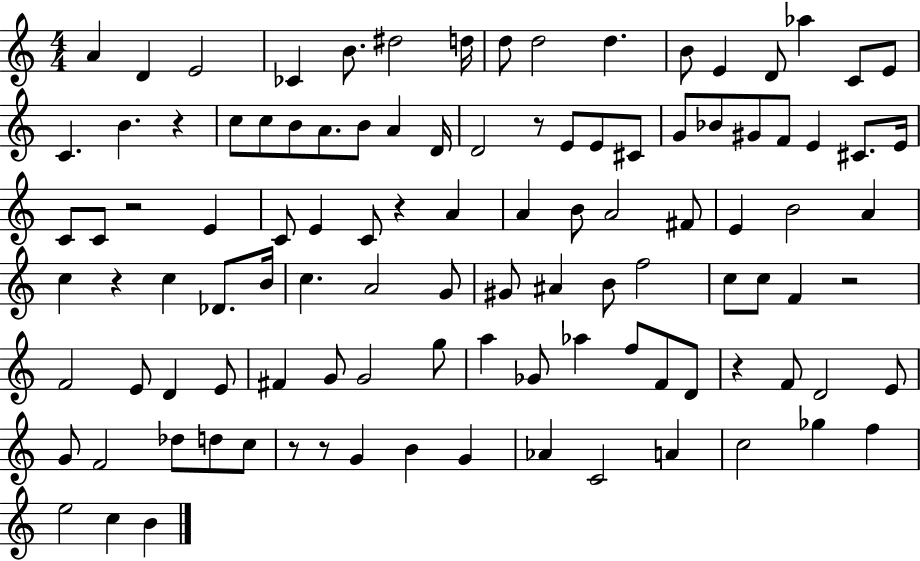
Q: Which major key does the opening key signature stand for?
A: C major